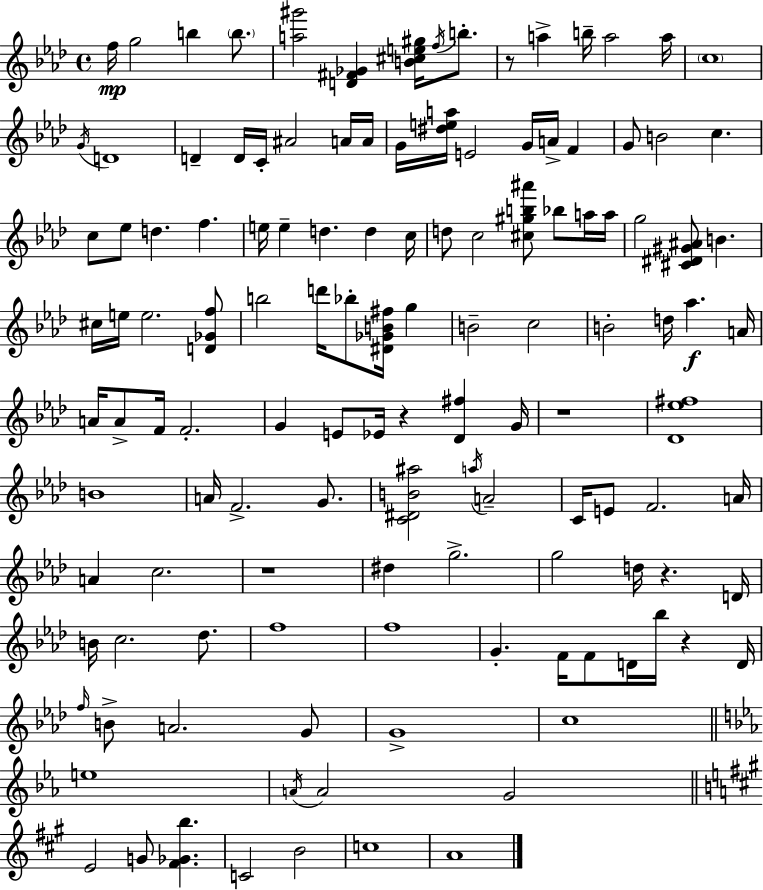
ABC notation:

X:1
T:
M:C
L:1/8
K:Fm
!mp!f/2 g4 =b2 =b3/2 | [=a^g']4 [=D^F_G]2 [=B^c=e^g]/2 {/=f/2} .=b3/2 | z !accent!=a2 !tenuto!=b/2 =a4 =a/2 | c8 |
{/G/2} =D8 | !tenuto!=D2 =D/2 .C/2 ^A4 =A/2 =A/2 | G/2 [^d=e=a]/2 =E4 G/2 !accent!=A/2 F2 | G =B4 c3 |
c e =d3 f3 | =e/2 !tenuto!=e2 =d3 =d2 c/2 | =d c4 [^c^g=b^a'] _b =a/2 =a/2 | g4 [^C^D^G^A] =B3 |
^c/2 =e/2 =e6 [=D_Gf] | =b4 =d'/2 ._b [^D_G=B^f]/2 =g2 | !tenuto!=B4 c4 | .=B4 =d/2 !f!a3 =A/2 |
=A/2 !accent!=A F/2 .F6 | G2 =E _E/2 z2 [D^f]2 G/2 | z8 | [De^f]8 |
=B8 | =A/2 !accent!F6 G3/2 | [C^D=B^a]4 {/=a/2} !tenuto!=A4 | C/2 =E F6 =A/2 |
=A2 c6 | z8 | ^d2 !accent!g6 | g4 =d/2 z3 =D/2 |
=B/2 c6 d3/2 | f8 | f8 | .G3 F/2 F =D/2 b/2 z2 =D/2 |
{f/2} !accent!=B =A6 G | !accent!G8 | c8 ||
K:Eb
=e8 | {/=A/2} =A4 G4 ||
K:A
E4 =G [F_Gb]3 | =C4 B4 | =c8 | A8 |]